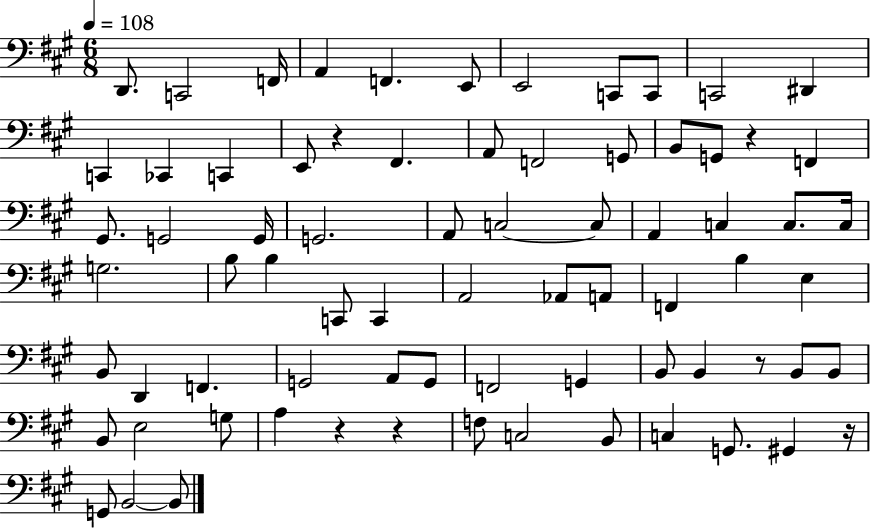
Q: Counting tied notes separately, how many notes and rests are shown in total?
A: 75